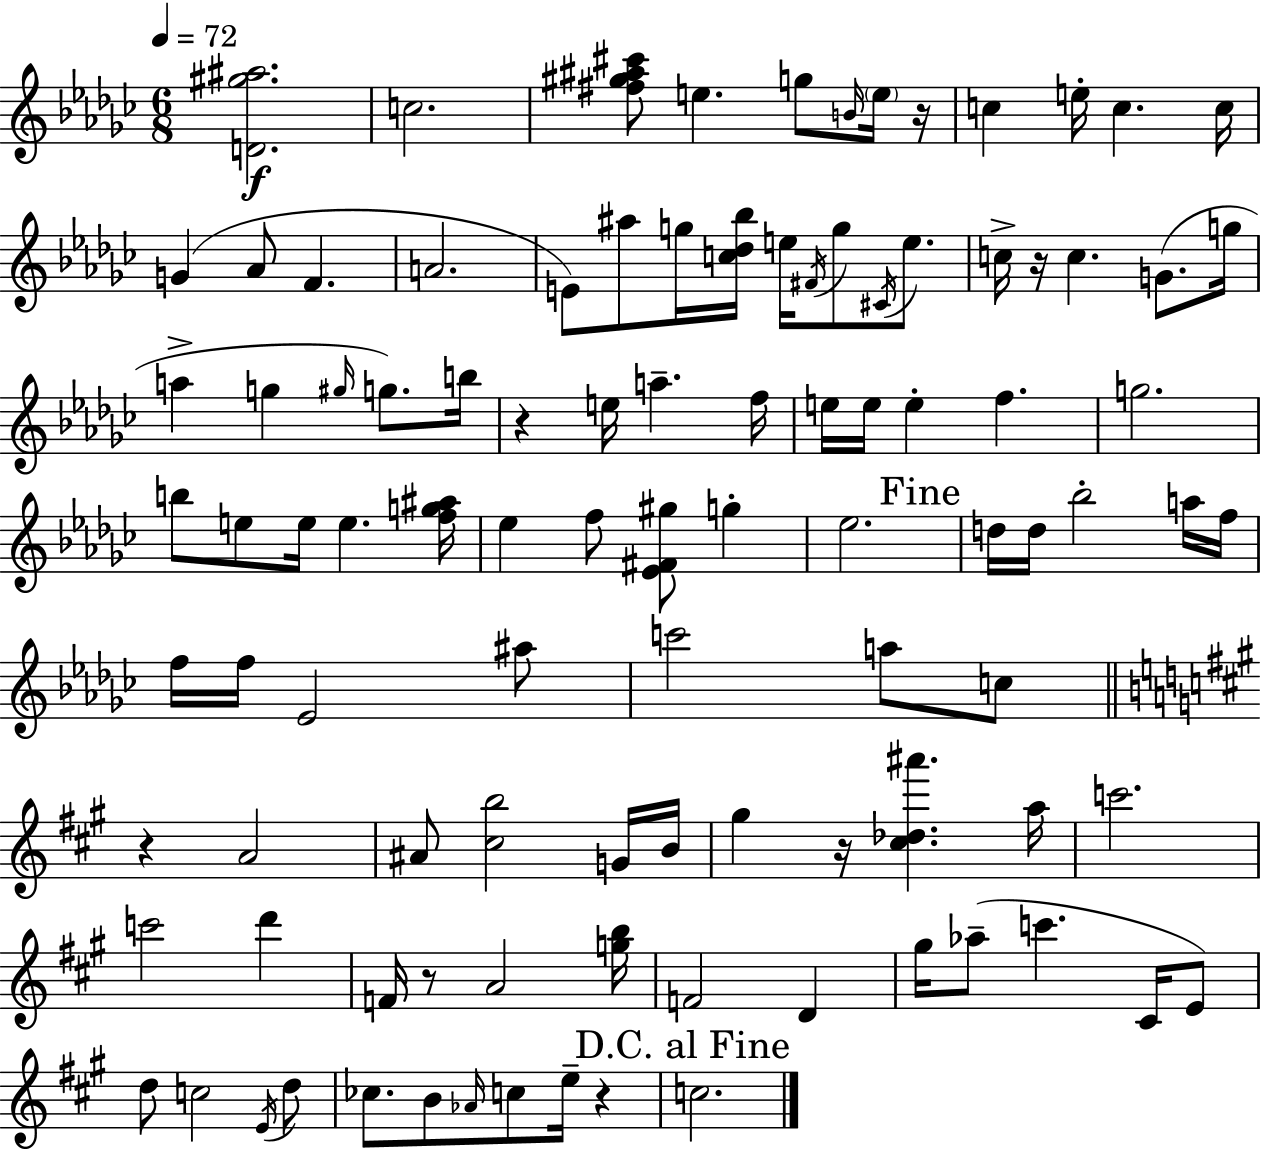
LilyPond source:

{
  \clef treble
  \numericTimeSignature
  \time 6/8
  \key ees \minor
  \tempo 4 = 72
  <d' gis'' ais''>2.\f | c''2. | <fis'' gis'' ais'' cis'''>8 e''4. g''8 \grace { b'16 } \parenthesize e''16 r16 | c''4 e''16-. c''4. c''16 | \break g'4( aes'8 f'4. | a'2. | e'8) ais''8 g''16 <c'' des'' bes''>16 e''16 \acciaccatura { fis'16 } g''8 \acciaccatura { cis'16 } e''8. | c''16-> r16 c''4. g'8.( g''16 | \break a''4-> g''4 \grace { gis''16 } g''8.) b''16 | r4 e''16 a''4.-- f''16 | e''16 e''16 e''4-. f''4. | g''2. | \break b''8 e''8 e''16 e''4. <f'' g'' ais''>16 | ees''4 f''8 <ees' fis' gis''>8 g''4-. | ees''2. | \once \override Score.RehearsalMark.break-visibility = #begin-of-line-invisible \once \override Score.RehearsalMark.self-alignment-X = #RIGHT \mark "Fine" d''16 d''16 bes''2-. a''16 f''16 | \break f''16 f''16 ees'2 ais''8 | c'''2 a''8 c''8 | \bar "||" \break \key a \major r4 a'2 | ais'8 <cis'' b''>2 g'16 b'16 | gis''4 r16 <cis'' des'' ais'''>4. a''16 | c'''2. | \break c'''2 d'''4 | f'16 r8 a'2 <g'' b''>16 | f'2 d'4 | gis''16 aes''8--( c'''4. cis'16 e'8) | \break d''8 c''2 \acciaccatura { e'16 } d''8 | ces''8. b'8 \grace { aes'16 } c''8 e''16-- r4 | c''2. | \once \override Score.RehearsalMark.break-visibility = #begin-of-line-invisible \once \override Score.RehearsalMark.self-alignment-X = #RIGHT \mark "D.C. al Fine" \bar "|."
}